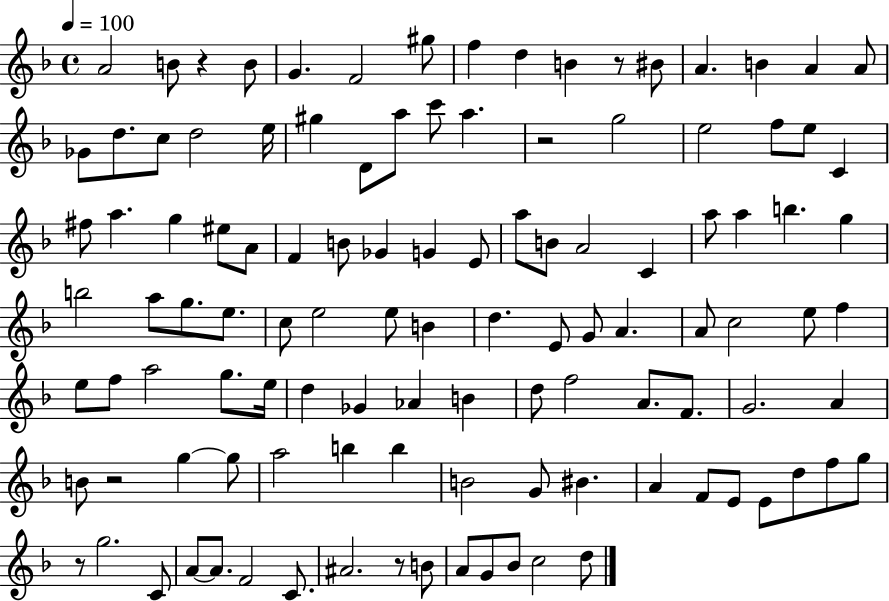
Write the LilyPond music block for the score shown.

{
  \clef treble
  \time 4/4
  \defaultTimeSignature
  \key f \major
  \tempo 4 = 100
  a'2 b'8 r4 b'8 | g'4. f'2 gis''8 | f''4 d''4 b'4 r8 bis'8 | a'4. b'4 a'4 a'8 | \break ges'8 d''8. c''8 d''2 e''16 | gis''4 d'8 a''8 c'''8 a''4. | r2 g''2 | e''2 f''8 e''8 c'4 | \break fis''8 a''4. g''4 eis''8 a'8 | f'4 b'8 ges'4 g'4 e'8 | a''8 b'8 a'2 c'4 | a''8 a''4 b''4. g''4 | \break b''2 a''8 g''8. e''8. | c''8 e''2 e''8 b'4 | d''4. e'8 g'8 a'4. | a'8 c''2 e''8 f''4 | \break e''8 f''8 a''2 g''8. e''16 | d''4 ges'4 aes'4 b'4 | d''8 f''2 a'8. f'8. | g'2. a'4 | \break b'8 r2 g''4~ g''8 | a''2 b''4 b''4 | b'2 g'8 bis'4. | a'4 f'8 e'8 e'8 d''8 f''8 g''8 | \break r8 g''2. c'8 | a'8~ a'8. f'2 c'8. | ais'2. r8 b'8 | a'8 g'8 bes'8 c''2 d''8 | \break \bar "|."
}